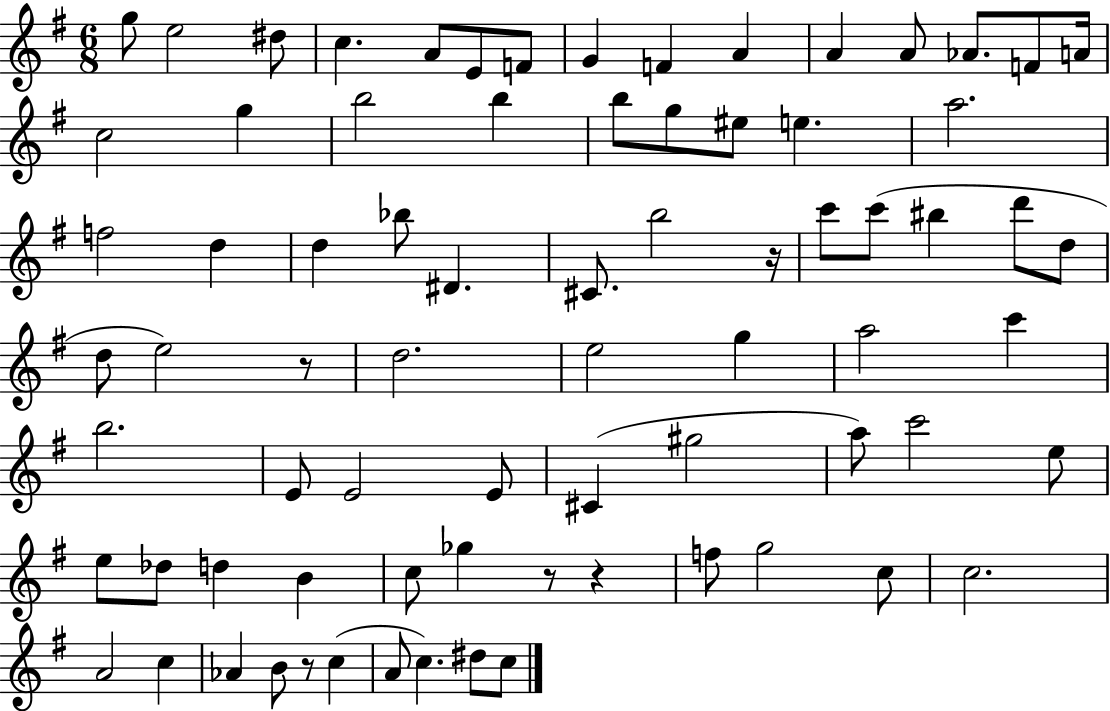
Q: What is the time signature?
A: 6/8